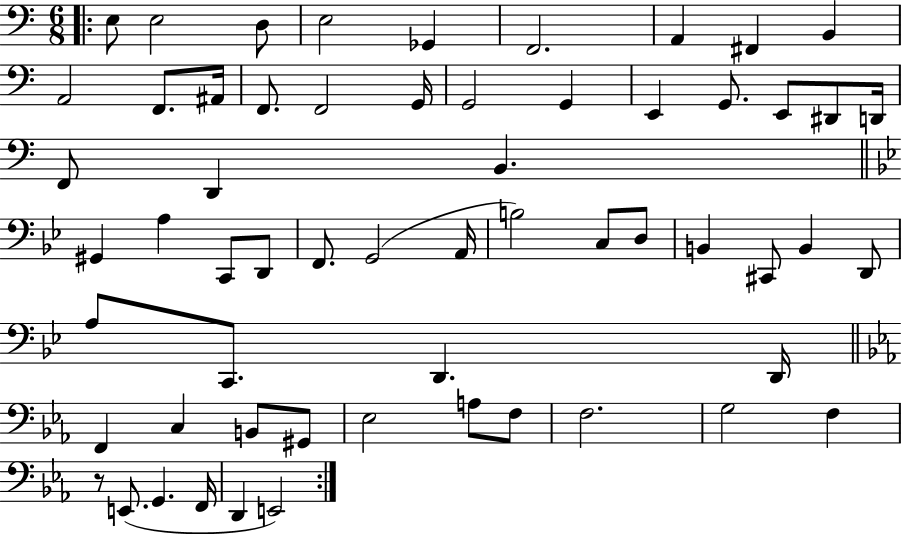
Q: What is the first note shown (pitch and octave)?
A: E3